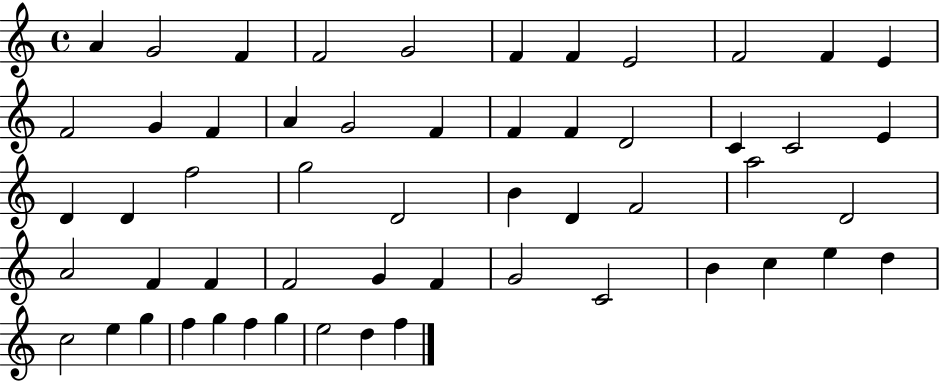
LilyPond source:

{
  \clef treble
  \time 4/4
  \defaultTimeSignature
  \key c \major
  a'4 g'2 f'4 | f'2 g'2 | f'4 f'4 e'2 | f'2 f'4 e'4 | \break f'2 g'4 f'4 | a'4 g'2 f'4 | f'4 f'4 d'2 | c'4 c'2 e'4 | \break d'4 d'4 f''2 | g''2 d'2 | b'4 d'4 f'2 | a''2 d'2 | \break a'2 f'4 f'4 | f'2 g'4 f'4 | g'2 c'2 | b'4 c''4 e''4 d''4 | \break c''2 e''4 g''4 | f''4 g''4 f''4 g''4 | e''2 d''4 f''4 | \bar "|."
}